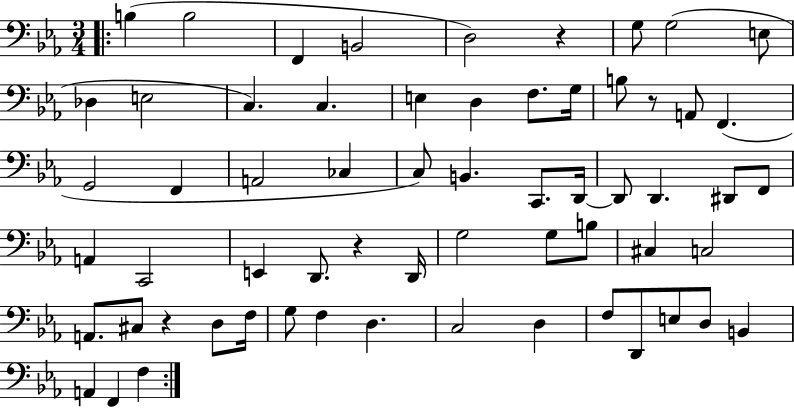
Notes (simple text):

B3/q B3/h F2/q B2/h D3/h R/q G3/e G3/h E3/e Db3/q E3/h C3/q. C3/q. E3/q D3/q F3/e. G3/s B3/e R/e A2/e F2/q. G2/h F2/q A2/h Cb3/q C3/e B2/q. C2/e. D2/s D2/e D2/q. D#2/e F2/e A2/q C2/h E2/q D2/e. R/q D2/s G3/h G3/e B3/e C#3/q C3/h A2/e. C#3/e R/q D3/e F3/s G3/e F3/q D3/q. C3/h D3/q F3/e D2/e E3/e D3/e B2/q A2/q F2/q F3/q